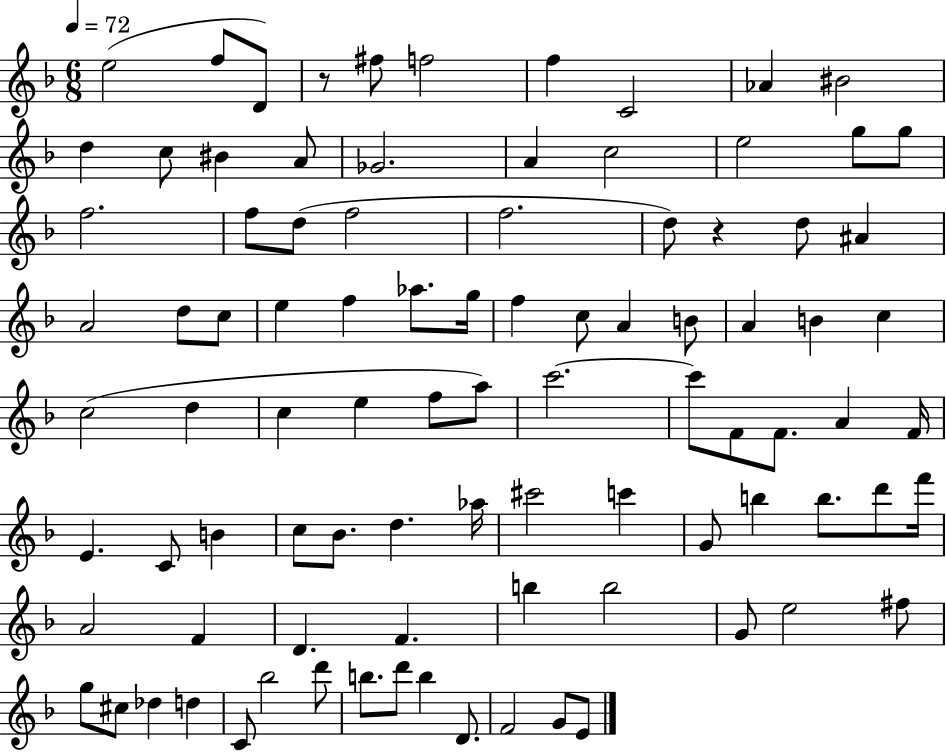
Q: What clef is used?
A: treble